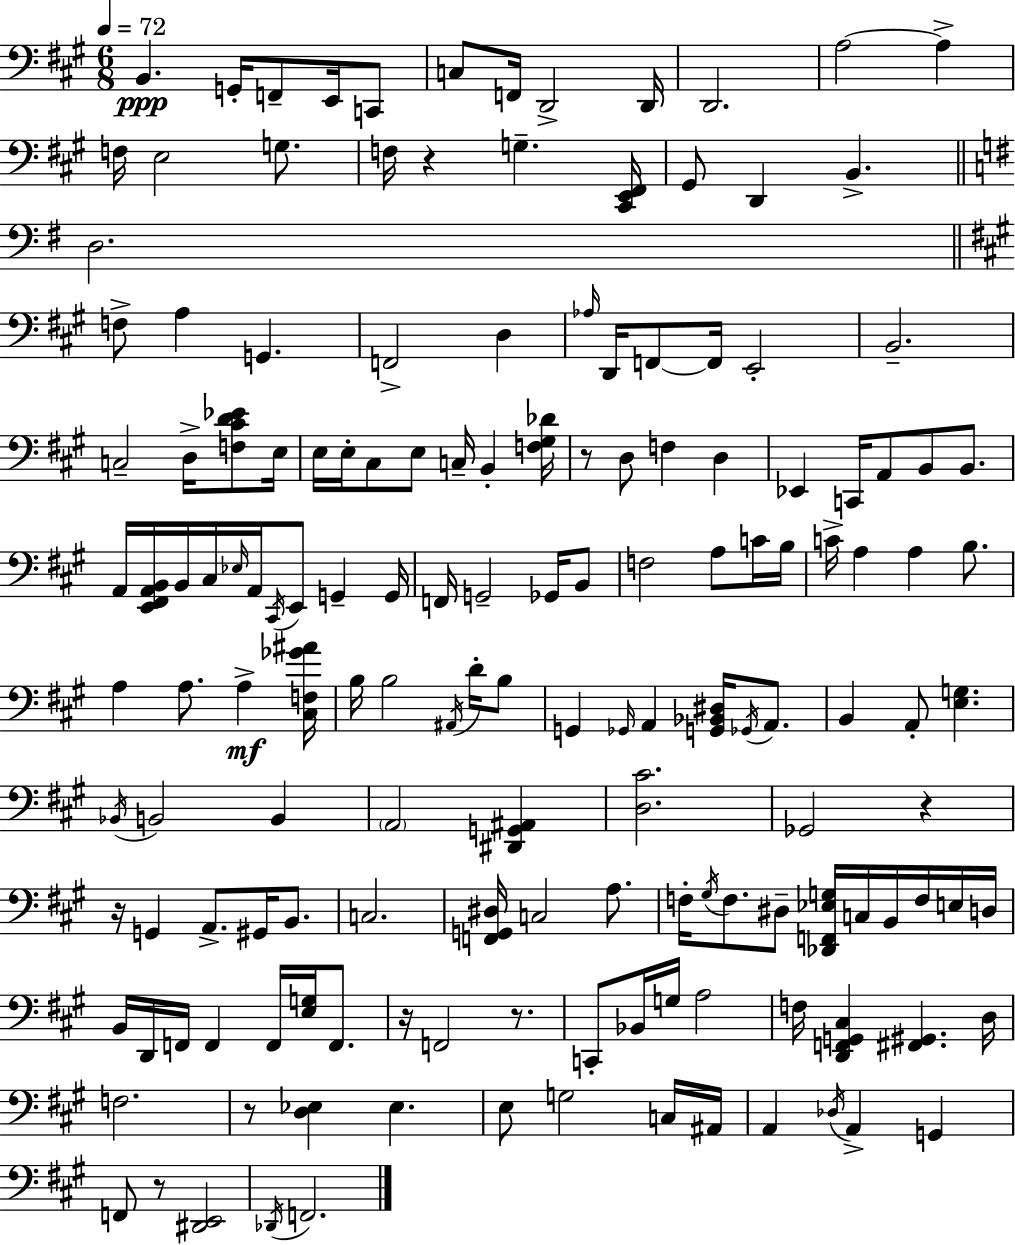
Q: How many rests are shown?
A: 8